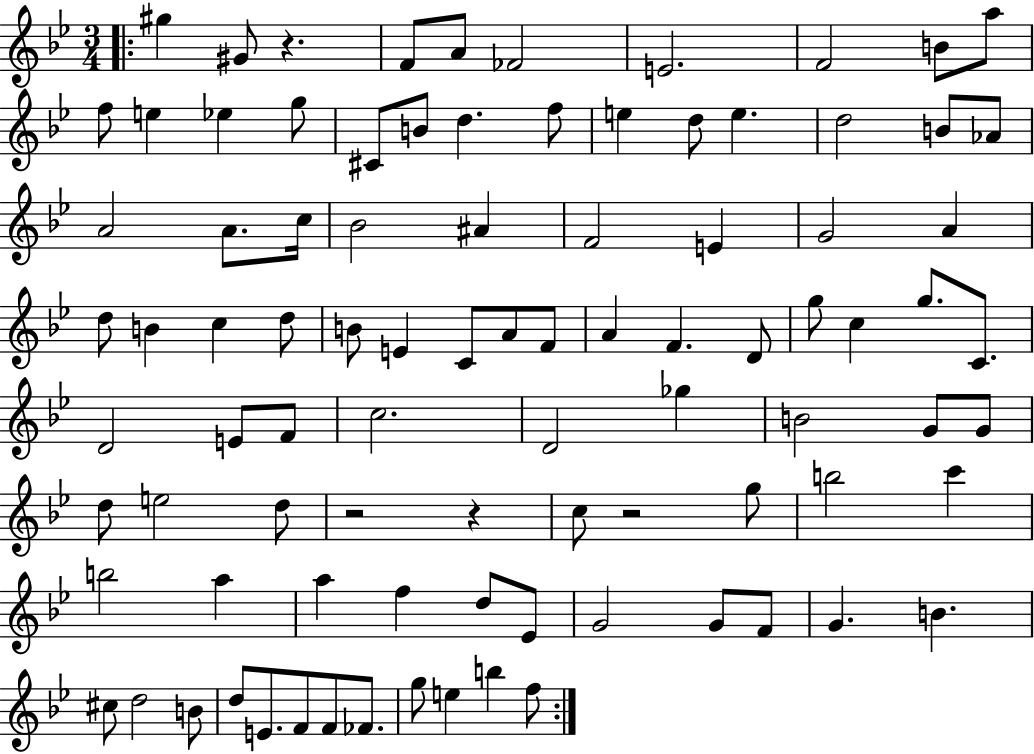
X:1
T:
M:3/4
L:1/8
K:Bb
|: ^g2 ^G z3 | F A _F4 | =E6 | F4 =B a |
f =e2 _e2 g | ^C =B d3 f | =e2 d =e3 | d4 =B _A |
A4 A3/2 c/2 | B4 ^A2 | F4 =E2 | G4 A2 |
d =B2 c2 d | =B =E2 C A F | A2 F3 D | g c2 g3/2 C3/2 |
D4 =E F | c6 | D4 _g2 | =B4 G G |
d =e4 d | z4 z2 | c z4 g | =b4 c'2 |
=b4 a2 | a2 f2 d E | G4 G F | G3 =B3 |
^c d4 =B | d =E3/2 F F _F3/2 | g =e2 =b2 f :|